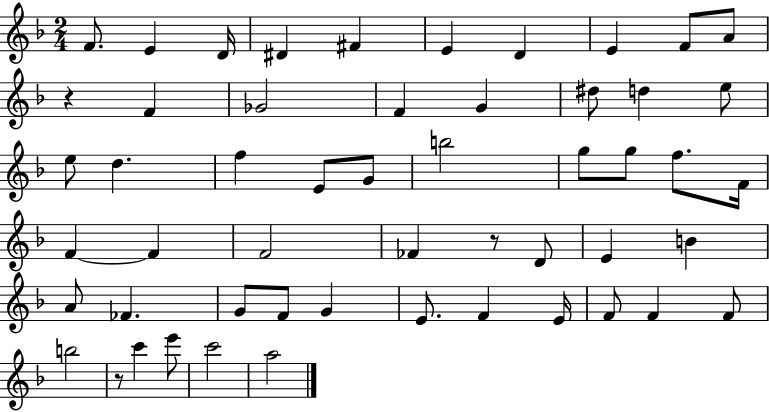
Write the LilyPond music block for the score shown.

{
  \clef treble
  \numericTimeSignature
  \time 2/4
  \key f \major
  f'8. e'4 d'16 | dis'4 fis'4 | e'4 d'4 | e'4 f'8 a'8 | \break r4 f'4 | ges'2 | f'4 g'4 | dis''8 d''4 e''8 | \break e''8 d''4. | f''4 e'8 g'8 | b''2 | g''8 g''8 f''8. f'16 | \break f'4~ f'4 | f'2 | fes'4 r8 d'8 | e'4 b'4 | \break a'8 fes'4. | g'8 f'8 g'4 | e'8. f'4 e'16 | f'8 f'4 f'8 | \break b''2 | r8 c'''4 e'''8 | c'''2 | a''2 | \break \bar "|."
}